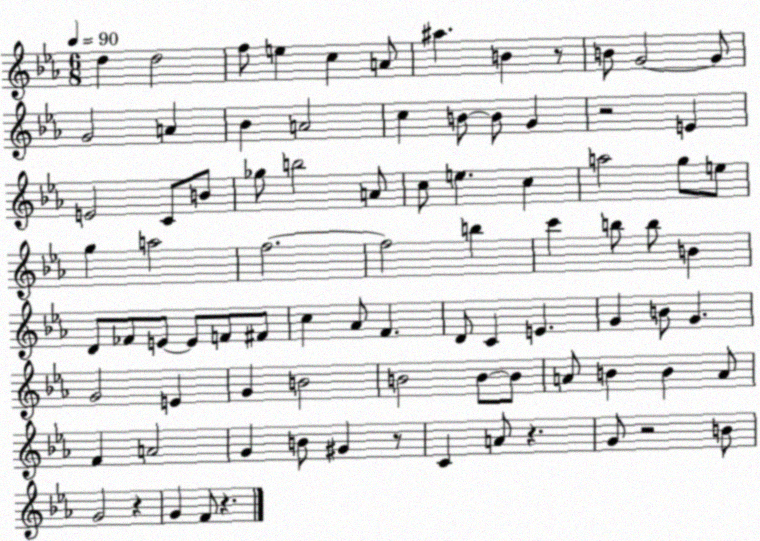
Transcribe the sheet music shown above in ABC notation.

X:1
T:
M:6/8
L:1/8
Q:1/4=90
K:Eb
d2 d4 | f =e2 c2 =A | ^a3 =B2 z | =B G4- G |
G4 =A2 | B2 =A4 | c2 =B- =B G2 | z4 =E2 |
=E4 C =B | _g =b4 =A | c =e3 c2 | =a4 g =e |
g2 =a4 | f6- | f4 =b2 | c'2 =b =b =B2 |
D _F =E- =E =F ^F | c2 A F3 | D C2 =E3 | G2 =B G3 |
G4 =E2 | G2 =B4 | =B4 =B- =B | =A =B2 =B2 =A |
F2 =A4 | G2 =B ^G2 z | C2 =A z3 | G z4 =B |
G4 z2 | G2 F z3 |]